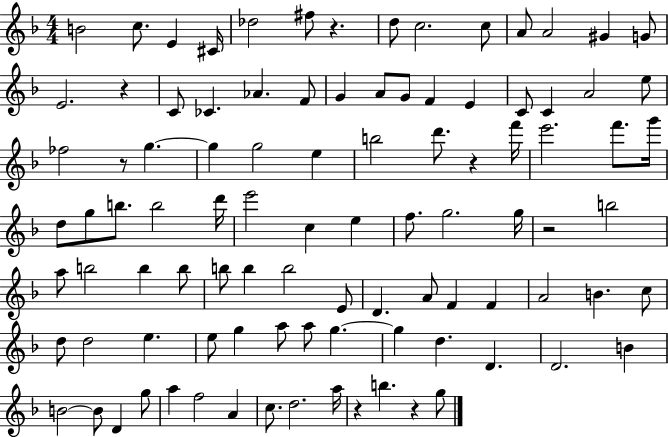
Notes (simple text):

B4/h C5/e. E4/q C#4/s Db5/h F#5/e R/q. D5/e C5/h. C5/e A4/e A4/h G#4/q G4/e E4/h. R/q C4/e Cb4/q. Ab4/q. F4/e G4/q A4/e G4/e F4/q E4/q C4/e C4/q A4/h E5/e Fb5/h R/e G5/q. G5/q G5/h E5/q B5/h D6/e. R/q F6/s E6/h. F6/e. G6/s D5/e G5/e B5/e. B5/h D6/s E6/h C5/q E5/q F5/e. G5/h. G5/s R/h B5/h A5/e B5/h B5/q B5/e B5/e B5/q B5/h E4/e D4/q. A4/e F4/q F4/q A4/h B4/q. C5/e D5/e D5/h E5/q. E5/e G5/q A5/e A5/e G5/q. G5/q D5/q. D4/q. D4/h. B4/q B4/h B4/e D4/q G5/e A5/q F5/h A4/q C5/e. D5/h. A5/s R/q B5/q. R/q G5/e